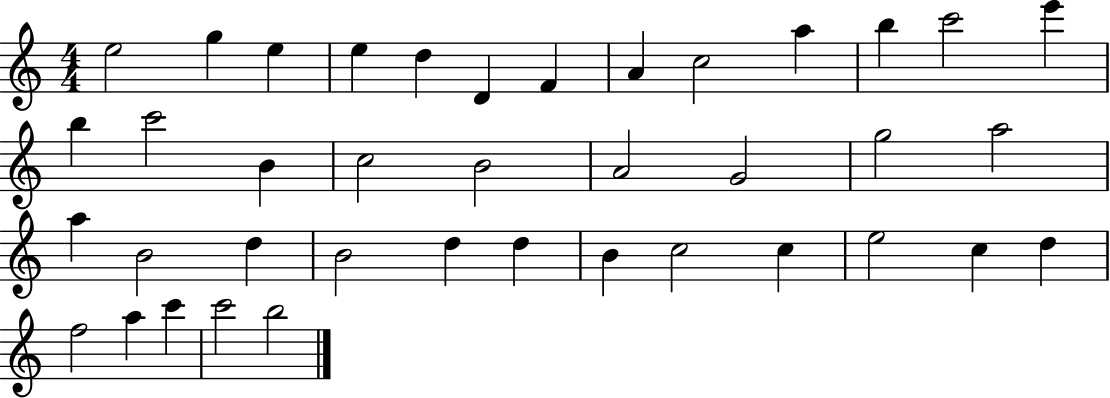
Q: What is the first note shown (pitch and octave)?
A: E5